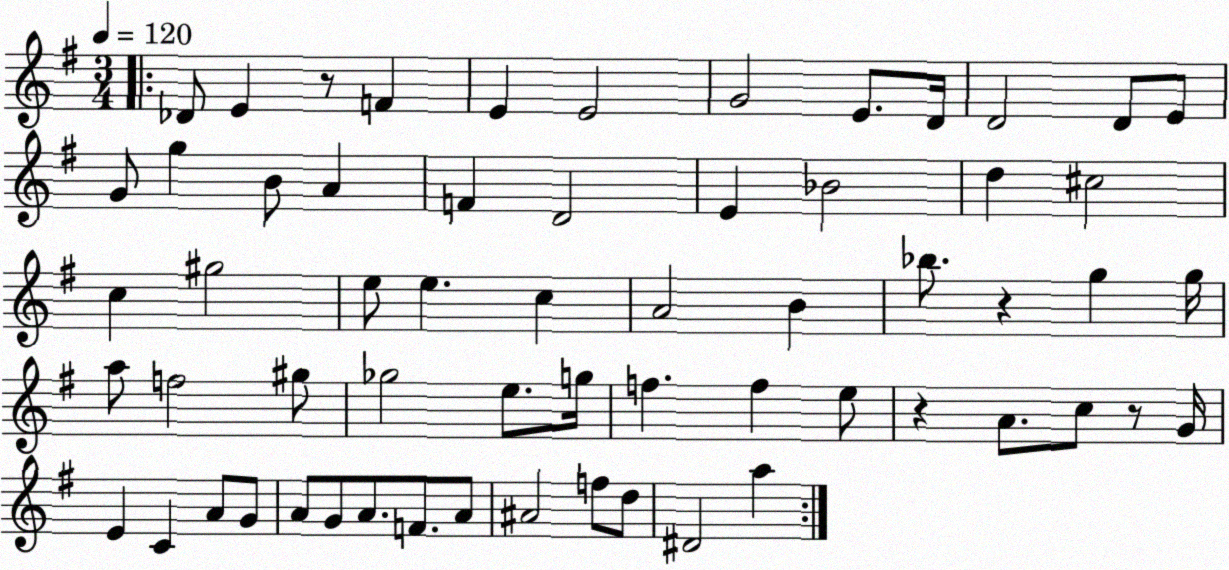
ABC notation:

X:1
T:
M:3/4
L:1/8
Q:1/4=120
K:G
|: _D E2 z =F2 | E2 E4 | G4 E3/2 D/2 | D4 D E |
G g2 B A2 | =F2 D4 | E2 _B4 | d2 ^c4 |
c2 ^g4 | e e3 c2 | A4 B2 | _b3/2 z2 g2 g/2 |
a =f4 ^g | _g4 e3/2 =g/2 | =f3 =f2 e | z2 A3/2 c z G/2 |
E2 C2 A G | A G A3/2 =F3/2 A | ^A4 =f d | ^D4 a2 :|